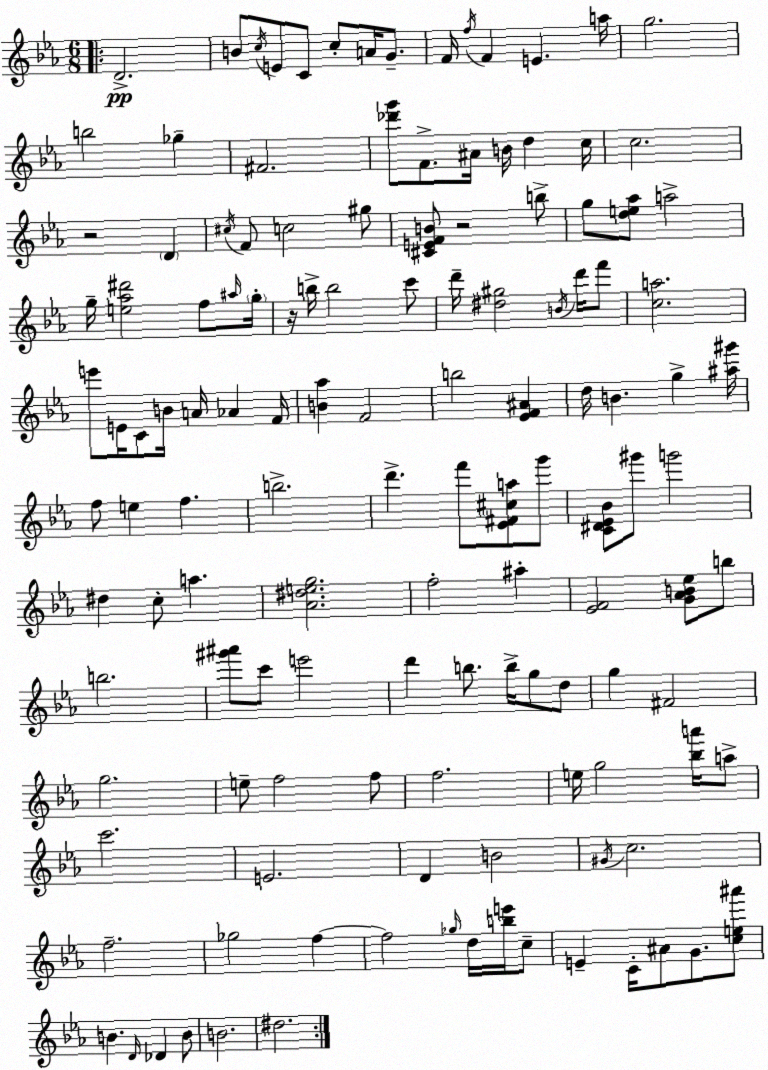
X:1
T:
M:6/8
L:1/8
K:Cm
|: !pp!!accent!D6 | =B {/c/2} =E C .c =A/2 !tenuto!G3/2 | F/2 {/f/2} F2 =E3 =a/2 | g6 |
=b4 !tenuto!_g2 | ^F6 | [_d'g'] !accent!F3/2 ^A/2 =B/2 =d2 c/2 | c6 |
z4 D2 | {/^c/2} F =c4 ^g | [^C=EF=B] z4 !accent!=b | g [d=ea] !accent!=a4 |
!tenuto!g/2 [=ea^d']4 f {^a/2} .g/2 | z/2 !accent!=b/2 =b4 c' | !tenuto!d'/2 [^d^g]4 {/=B/2} =d'/2 f' | [c=a]6 |
=e' =E/2 C =B/2 =A/2 _A2 F/2 | [=Ba]2 F4 | =b4 [EF^A]2 | d/2 =B3 !accent!g2 [^a^g']/2 |
f =e2 f3 | !accent!=b6 | !accent!d'3 f' [E^F^c=a] g' | [C^DEB] ^g' =g'4 |
^d2 .c =a3 | [A^d=eg]6 | .f4 .^a2 | [EF]4 [GA=Be] =b |
=b6 | [^g'^a'] c' =e'4 | d'2 =b3/2 !accent!=b/2 g d | g2 ^F4 |
g6 | !tenuto!=e f4 f | f6 | =e/2 g4 [b=a']/2 !accent!=a |
c'6 | =E6 | D2 =B4 | {/^G/2} c6 |
!tenuto!f6 | _g4 f2- | f4 {_g/2} d/2 [=b=e']/2 !tenuto!c | !tenuto!=E2 .C/2 ^A G3/2 [c=e^a'] |
=B3 {D/2} _D2 =B | =B6 | ^d6 :|